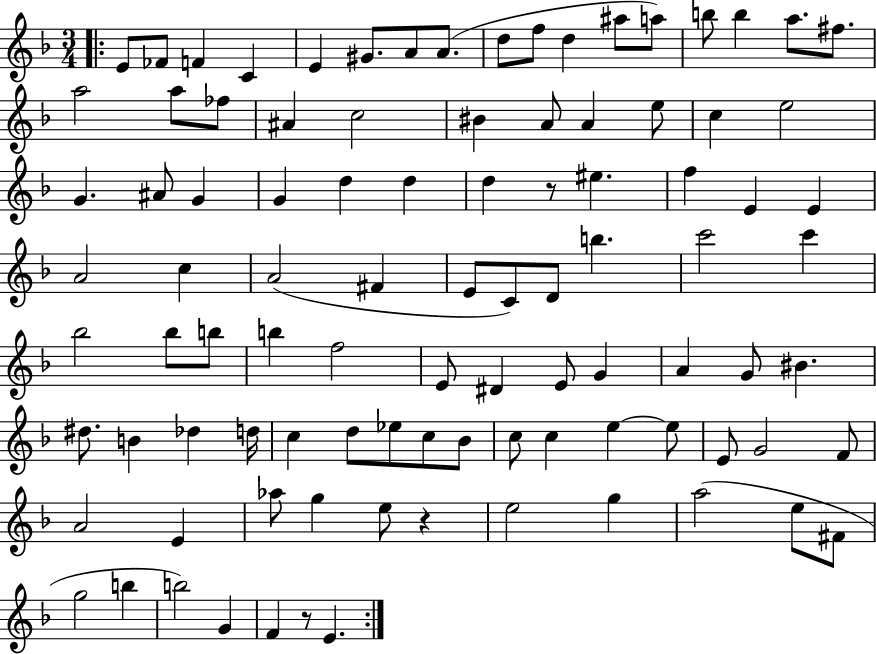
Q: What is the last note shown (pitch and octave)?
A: E4